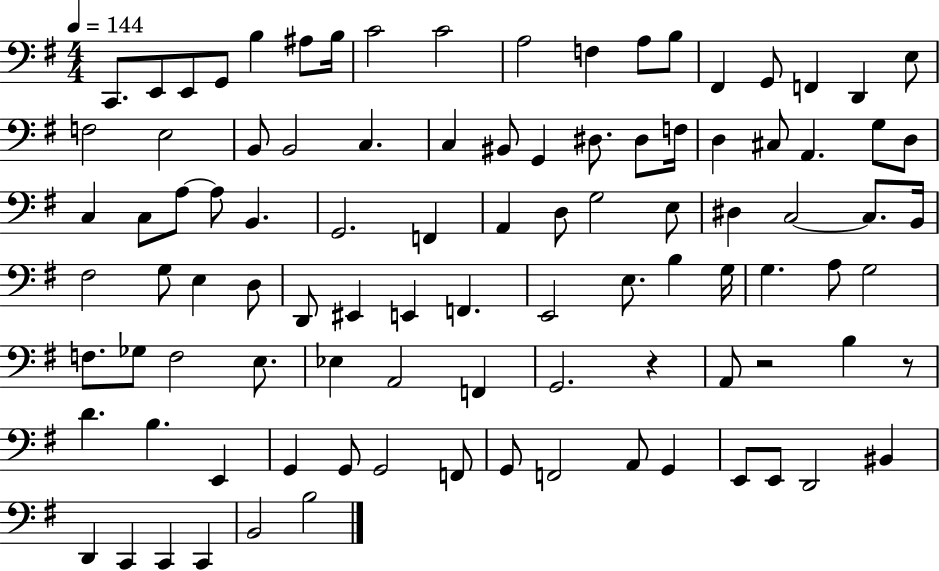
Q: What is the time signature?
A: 4/4